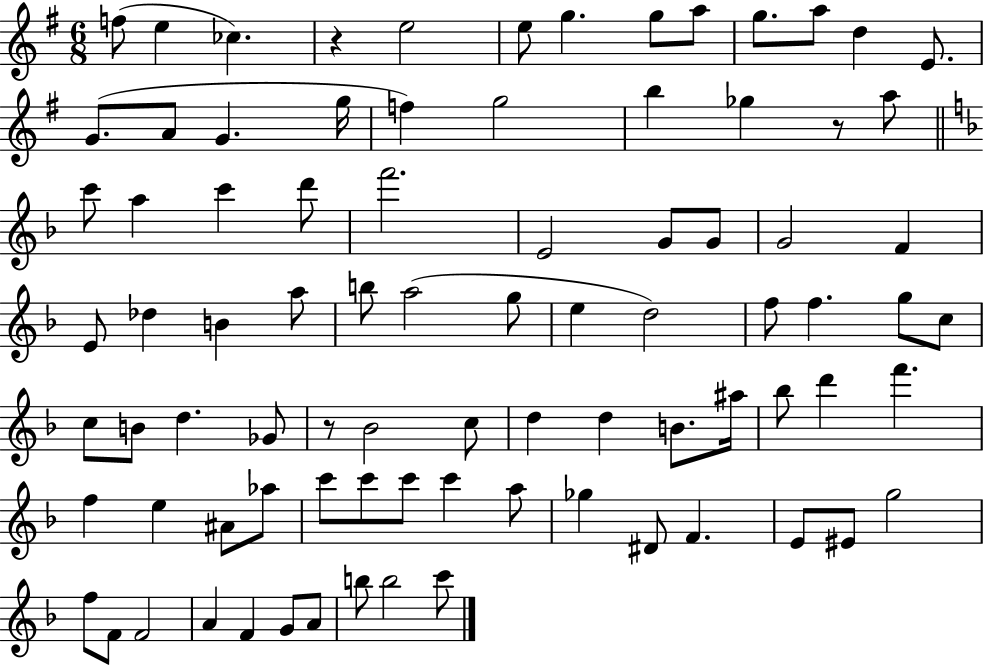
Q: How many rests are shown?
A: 3